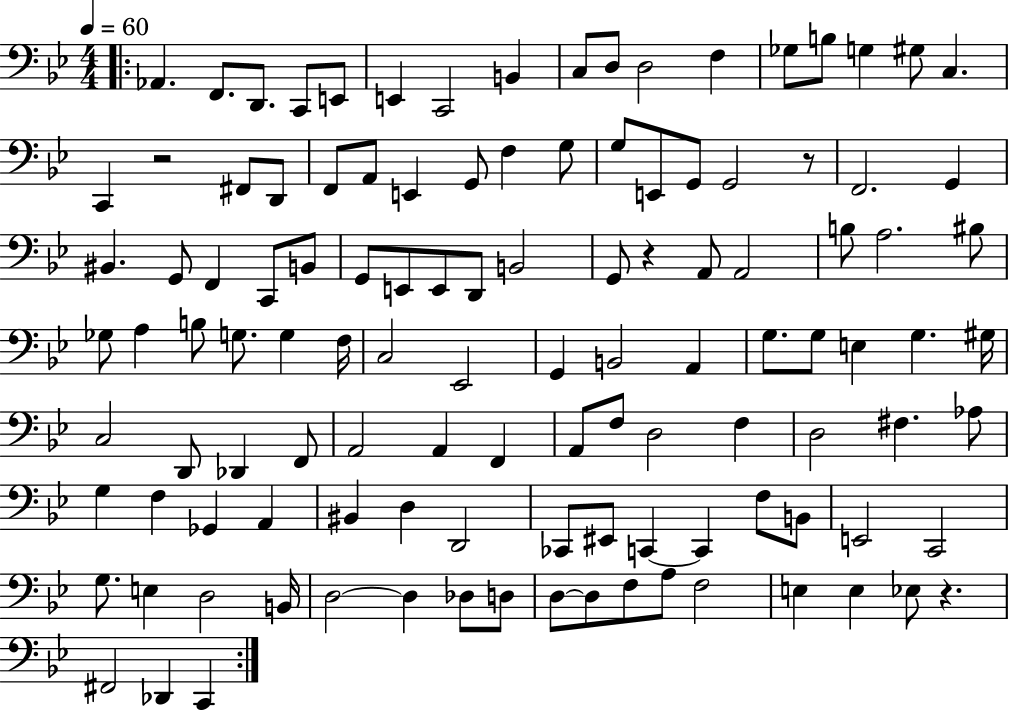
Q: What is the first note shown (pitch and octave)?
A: Ab2